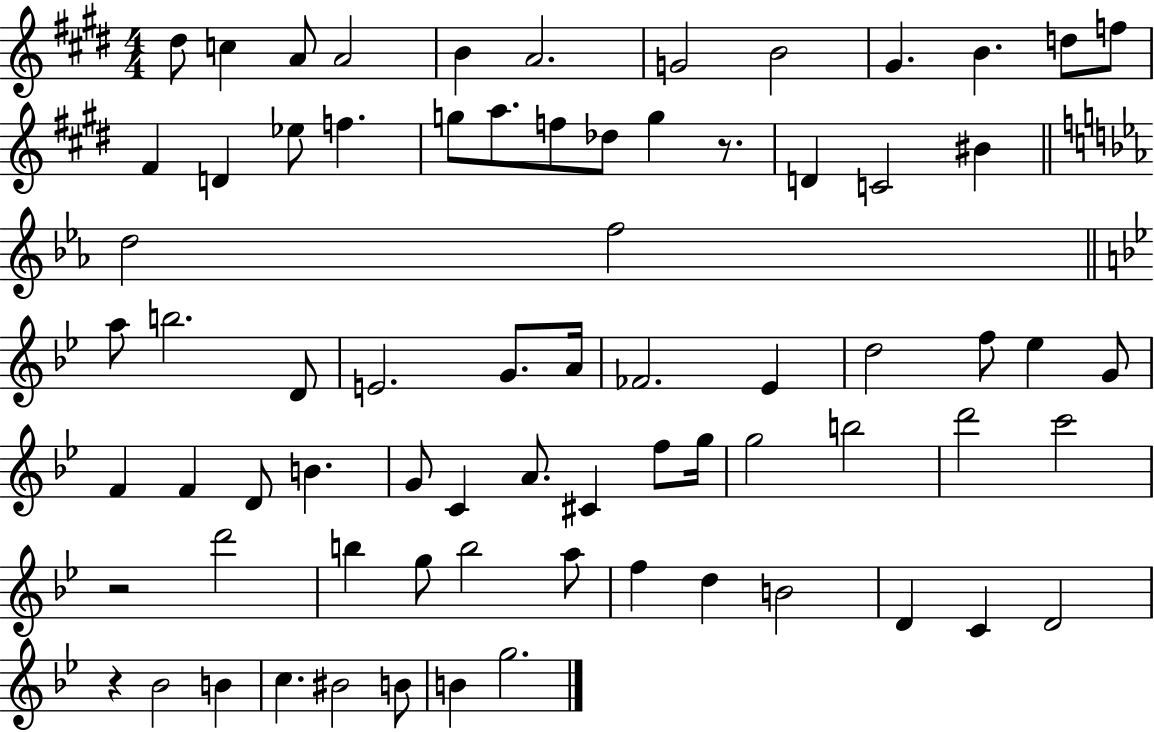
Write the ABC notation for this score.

X:1
T:
M:4/4
L:1/8
K:E
d =c2 A A4 | B2 A6 | =G4 B4 | G3 B3 =d =f |
F2 =D2 _e =f3 | =g a3/2 =f _d =g2 z3/2 | =D2 =C4 ^B2 ||
K:Cm
d4 f4 ||
K:Bb
a =b6 D | =E6 G3/2 A/2 | _F6 E2 | d4 f e2 G |
F2 F2 D =B3 | G C2 A3/2 ^C2 f g/2 | g4 =b4 | d'4 c'4 |
z4 d'4 | =b2 g =b4 a | f2 d2 =B4 | D2 C2 D4 |
z2 B4 =B2 | c3 ^B4 =B | =B2 g6 |]